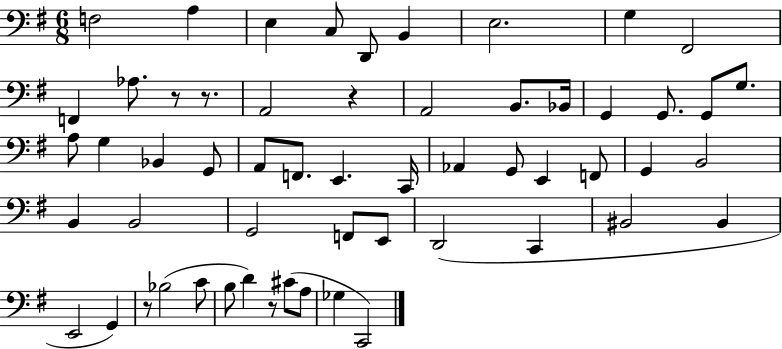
{
  \clef bass
  \numericTimeSignature
  \time 6/8
  \key g \major
  f2 a4 | e4 c8 d,8 b,4 | e2. | g4 fis,2 | \break f,4 aes8. r8 r8. | a,2 r4 | a,2 b,8. bes,16 | g,4 g,8. g,8 g8. | \break a8 g4 bes,4 g,8 | a,8 f,8. e,4. c,16 | aes,4 g,8 e,4 f,8 | g,4 b,2 | \break b,4 b,2 | g,2 f,8 e,8 | d,2( c,4 | bis,2 bis,4 | \break e,2 g,4) | r8 bes2( c'8 | b8 d'4) r8 cis'8( a8 | ges4 c,2) | \break \bar "|."
}